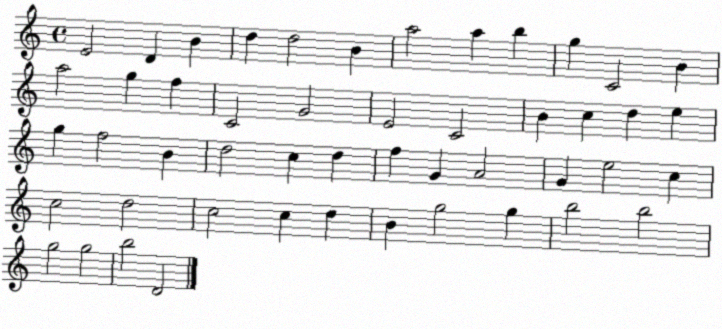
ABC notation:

X:1
T:
M:C
L:1/8
K:C
E4 D2 B2 | d2 d4 B2 | a4 a2 b2 | g2 C4 B2 |
a4 g2 f2 | C4 G4 | E4 C4 | B2 c2 d2 e2 |
g2 f4 B2 | d4 c2 d2 | f2 G2 A4 | G2 e4 c2 |
c4 d4 | c4 c2 d2 | B2 g4 g2 | b4 b4 |
g4 g4 | b4 D4 |]